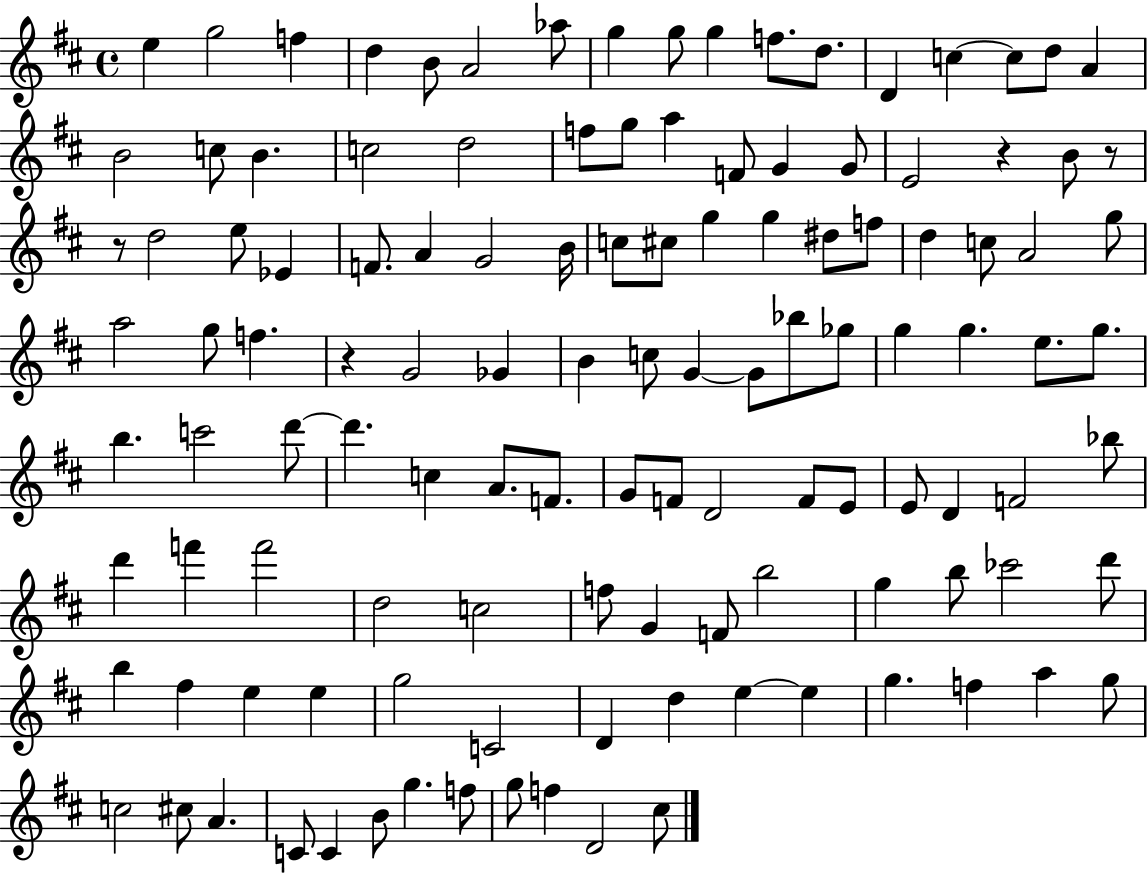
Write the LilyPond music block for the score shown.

{
  \clef treble
  \time 4/4
  \defaultTimeSignature
  \key d \major
  e''4 g''2 f''4 | d''4 b'8 a'2 aes''8 | g''4 g''8 g''4 f''8. d''8. | d'4 c''4~ c''8 d''8 a'4 | \break b'2 c''8 b'4. | c''2 d''2 | f''8 g''8 a''4 f'8 g'4 g'8 | e'2 r4 b'8 r8 | \break r8 d''2 e''8 ees'4 | f'8. a'4 g'2 b'16 | c''8 cis''8 g''4 g''4 dis''8 f''8 | d''4 c''8 a'2 g''8 | \break a''2 g''8 f''4. | r4 g'2 ges'4 | b'4 c''8 g'4~ g'8 bes''8 ges''8 | g''4 g''4. e''8. g''8. | \break b''4. c'''2 d'''8~ | d'''4. c''4 a'8. f'8. | g'8 f'8 d'2 f'8 e'8 | e'8 d'4 f'2 bes''8 | \break d'''4 f'''4 f'''2 | d''2 c''2 | f''8 g'4 f'8 b''2 | g''4 b''8 ces'''2 d'''8 | \break b''4 fis''4 e''4 e''4 | g''2 c'2 | d'4 d''4 e''4~ e''4 | g''4. f''4 a''4 g''8 | \break c''2 cis''8 a'4. | c'8 c'4 b'8 g''4. f''8 | g''8 f''4 d'2 cis''8 | \bar "|."
}